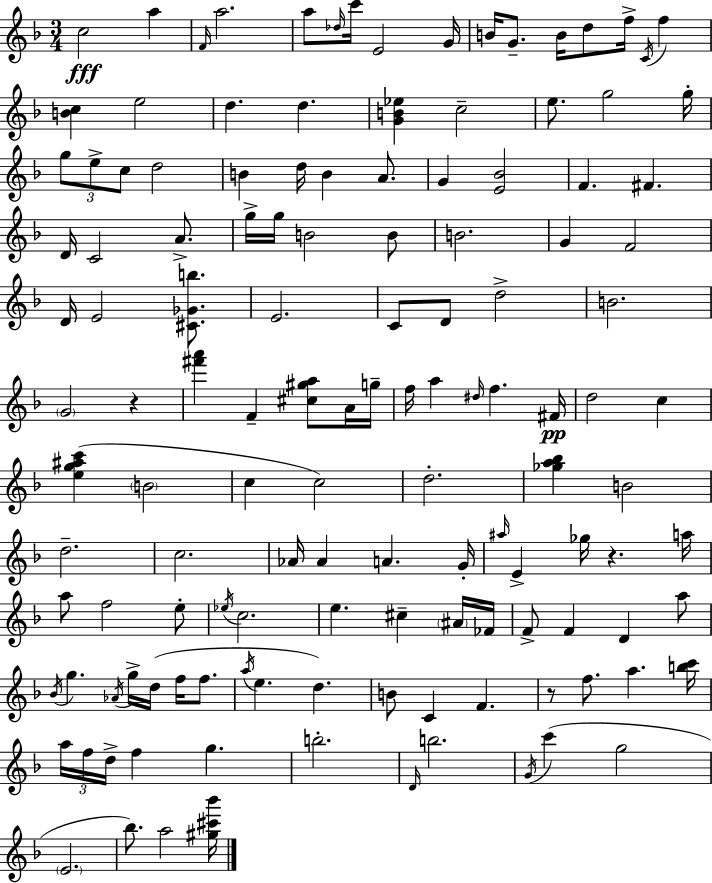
{
  \clef treble
  \numericTimeSignature
  \time 3/4
  \key f \major
  c''2\fff a''4 | \grace { f'16 } a''2. | a''8 \grace { des''16 } c'''16 e'2 g'16 | b'16 g'8.-- b'16 d''8 f''16-> \acciaccatura { c'16 } f''4 | \break <b' c''>4 e''2 | d''4. d''4. | <g' b' ees''>4 c''2-- | e''8. g''2 g''16-. | \break \tuplet 3/2 { g''8 e''8-> c''8 } d''2 | b'4 d''16 b'4 a'8. | g'4 <e' bes'>2 | f'4. fis'4. | \break d'16 c'2 a'8.-> | g''16-> g''16 b'2 b'8 | b'2. | g'4 f'2 | \break d'16 e'2 <cis' ges' b''>8. | e'2. | c'8 d'8 d''2-> | b'2. | \break \parenthesize g'2 r4 | <fis''' a'''>4 f'4-- <cis'' gis'' a''>8 a'16 g''16-- | f''16 a''4 \grace { dis''16 } f''4. fis'16\pp | d''2 c''4 | \break <e'' g'' ais'' c'''>4( \parenthesize b'2 | c''4 c''2) | d''2.-. | <ges'' a'' bes''>4 b'2 | \break d''2.-- | c''2. | aes'16 aes'4 a'4. g'16-. | \grace { ais''16 } e'4-> ges''16 r4. a''16 | \break a''8 f''2 e''8-. | \acciaccatura { ees''16 } c''2. | e''4. cis''4-- \parenthesize ais'16 fes'16 | f'8-> f'4 d'4 a''8 | \break \acciaccatura { bes'16 } g''4. \acciaccatura { aes'16 } g''16-> d''16( f''16 f''8. | \acciaccatura { a''16 } e''4. d''4.) | b'8 c'4 f'4. | r8 f''8. a''4. <b'' c'''>16 | \break \tuplet 3/2 { a''16 f''16 d''16-> } f''4 g''4. | b''2.-. | \grace { d'16 } b''2. | \acciaccatura { g'16 } c'''4( g''2 | \break \parenthesize e'2. | bes''8.) a''2 <gis'' cis''' bes'''>16 | \bar "|."
}